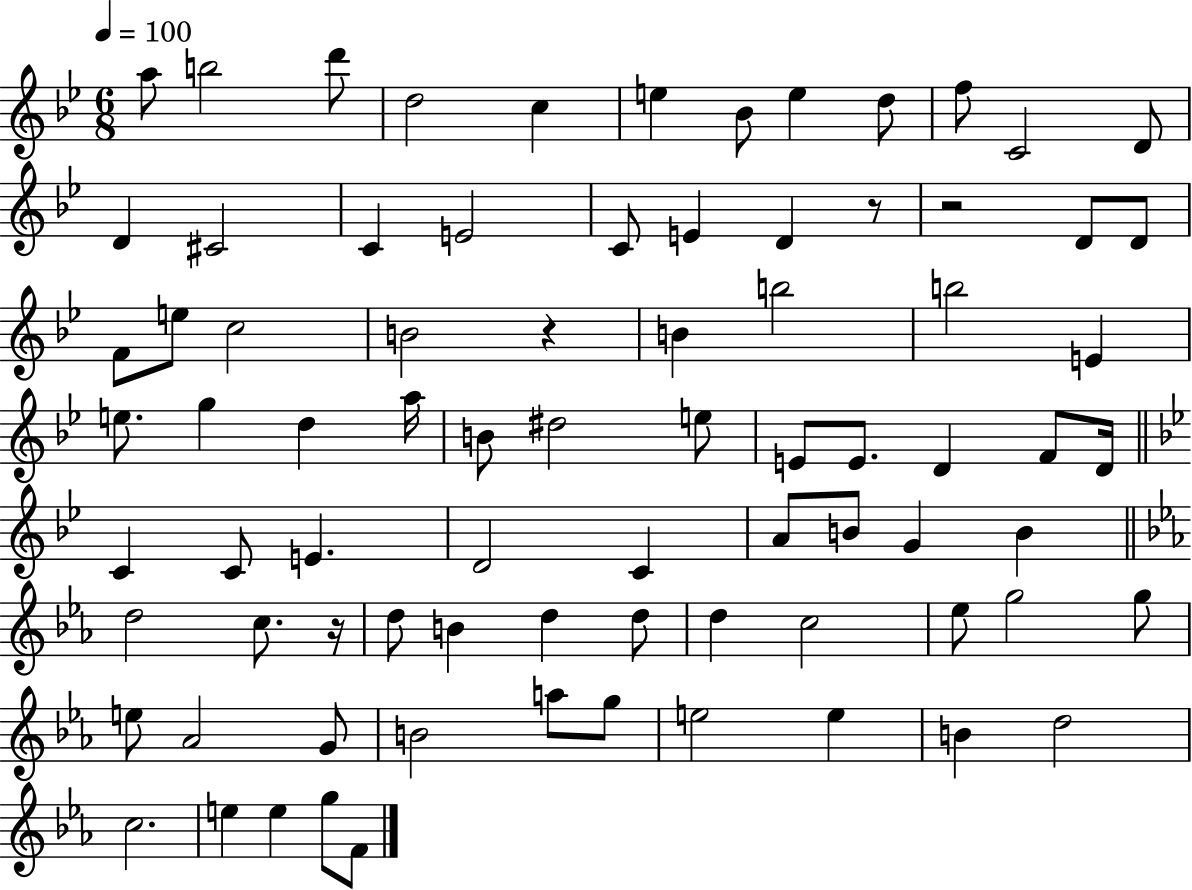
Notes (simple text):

A5/e B5/h D6/e D5/h C5/q E5/q Bb4/e E5/q D5/e F5/e C4/h D4/e D4/q C#4/h C4/q E4/h C4/e E4/q D4/q R/e R/h D4/e D4/e F4/e E5/e C5/h B4/h R/q B4/q B5/h B5/h E4/q E5/e. G5/q D5/q A5/s B4/e D#5/h E5/e E4/e E4/e. D4/q F4/e D4/s C4/q C4/e E4/q. D4/h C4/q A4/e B4/e G4/q B4/q D5/h C5/e. R/s D5/e B4/q D5/q D5/e D5/q C5/h Eb5/e G5/h G5/e E5/e Ab4/h G4/e B4/h A5/e G5/e E5/h E5/q B4/q D5/h C5/h. E5/q E5/q G5/e F4/e